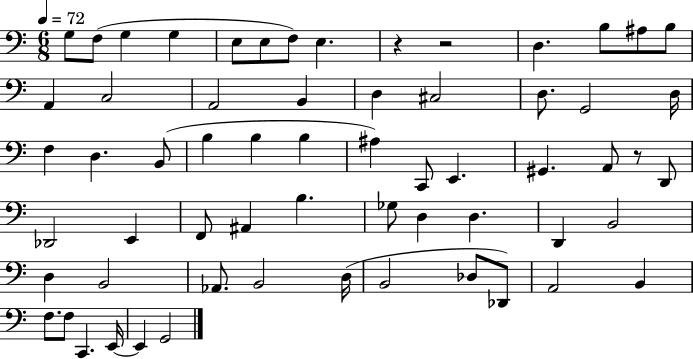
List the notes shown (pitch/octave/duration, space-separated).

G3/e F3/e G3/q G3/q E3/e E3/e F3/e E3/q. R/q R/h D3/q. B3/e A#3/e B3/e A2/q C3/h A2/h B2/q D3/q C#3/h D3/e. G2/h D3/s F3/q D3/q. B2/e B3/q B3/q B3/q A#3/q C2/e E2/q. G#2/q. A2/e R/e D2/e Db2/h E2/q F2/e A#2/q B3/q. Gb3/e D3/q D3/q. D2/q B2/h D3/q B2/h Ab2/e. B2/h D3/s B2/h Db3/e Db2/e A2/h B2/q F3/e. F3/e C2/q. E2/s E2/q G2/h